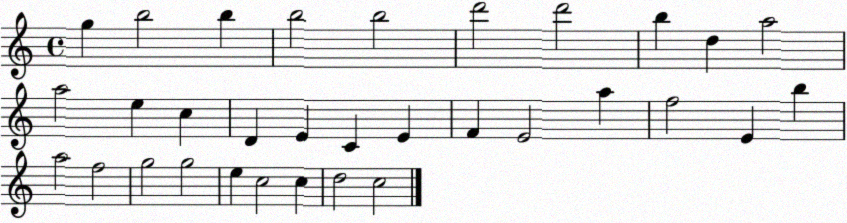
X:1
T:
M:C
L:1/8
K:C
g2 b4 b2 | b4 b4 | d'4 d'4 | b2 d2 a4 |
a4 e2 c2 | D2 E2 C2 E2 | F2 E4 a2 | f4 E2 b2 |
a4 f4 | g4 g4 | e2 c4 c2 | d4 c4 |]